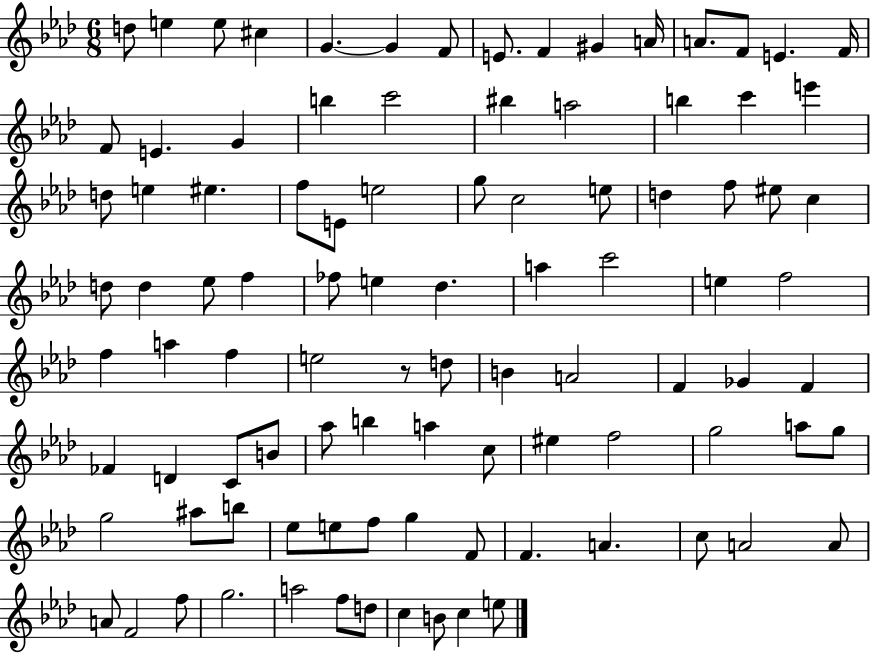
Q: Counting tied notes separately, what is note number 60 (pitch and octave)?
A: Fb4